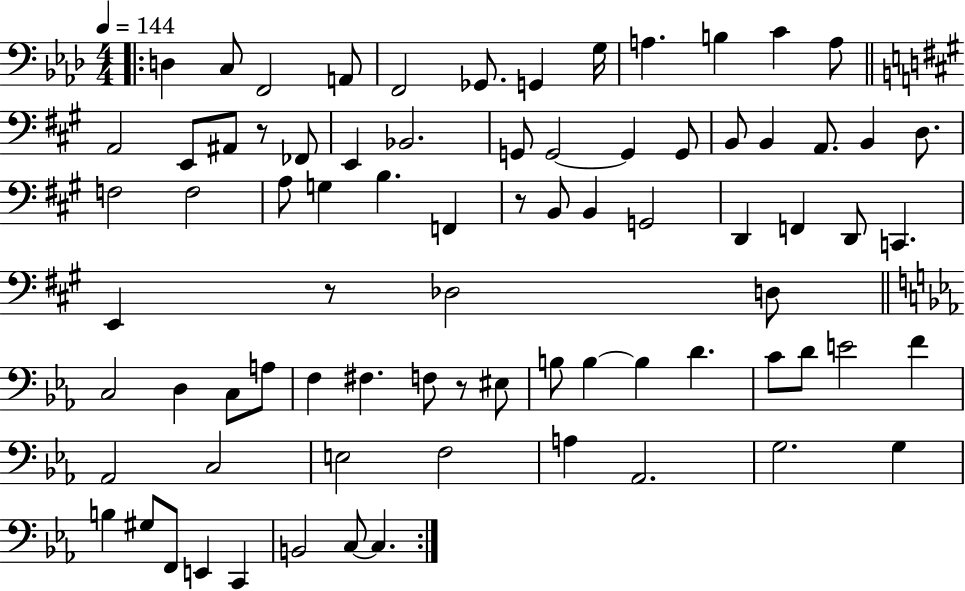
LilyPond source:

{
  \clef bass
  \numericTimeSignature
  \time 4/4
  \key aes \major
  \tempo 4 = 144
  \repeat volta 2 { \bar ".|:" d4 c8 f,2 a,8 | f,2 ges,8. g,4 g16 | a4. b4 c'4 a8 | \bar "||" \break \key a \major a,2 e,8 ais,8 r8 fes,8 | e,4 bes,2. | g,8 g,2~ g,4 g,8 | b,8 b,4 a,8. b,4 d8. | \break f2 f2 | a8 g4 b4. f,4 | r8 b,8 b,4 g,2 | d,4 f,4 d,8 c,4. | \break e,4 r8 des2 d8 | \bar "||" \break \key c \minor c2 d4 c8 a8 | f4 fis4. f8 r8 eis8 | b8 b4~ b4 d'4. | c'8 d'8 e'2 f'4 | \break aes,2 c2 | e2 f2 | a4 aes,2. | g2. g4 | \break b4 gis8 f,8 e,4 c,4 | b,2 c8~ c4. | }
}